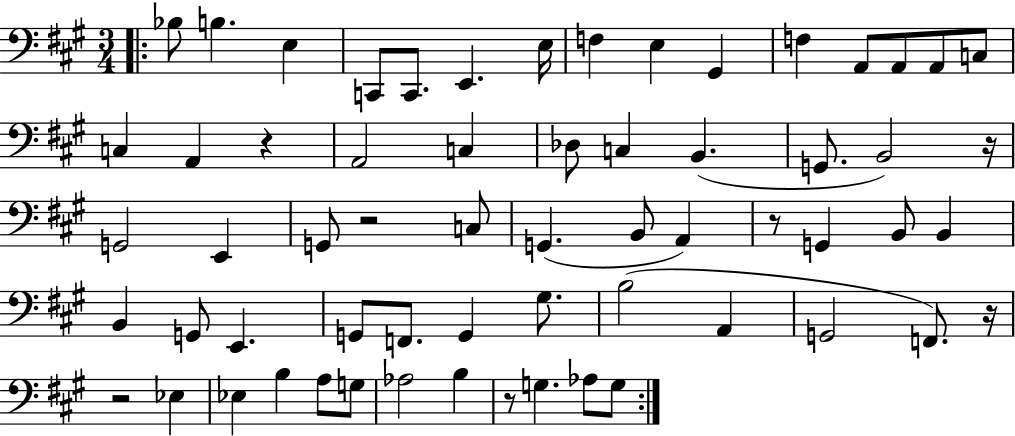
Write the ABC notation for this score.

X:1
T:
M:3/4
L:1/8
K:A clef=bass
|: _B, =B,3 E,2 | =C,, =C,,3/2 E,,3 E,/2 | =F,2 E,2 G,,2 | =F,2 A,, A,, A,, =C, |
=C,2 A,,2 z2 | A,,4 =C,2 | _D, =C,2 (B,,3 | =G,,3/2 B,,4) z/2 |
=G,,4 E,,2 | =G,, z4 =C, | (=G,,3 B,, A,,2) | z =G,,2 B,, B,,2 |
B,,2 =G,, E,,3 | =G,, =F,,3/2 =G,,2 ^G,3/2 | (B,4 A,,2 | =G,,4 =F,,3/2) z/2 |
z4 _E,2 | _E,2 B,2 A, =G, | _A,4 B,2 | z =G,3 _A, =G, :|